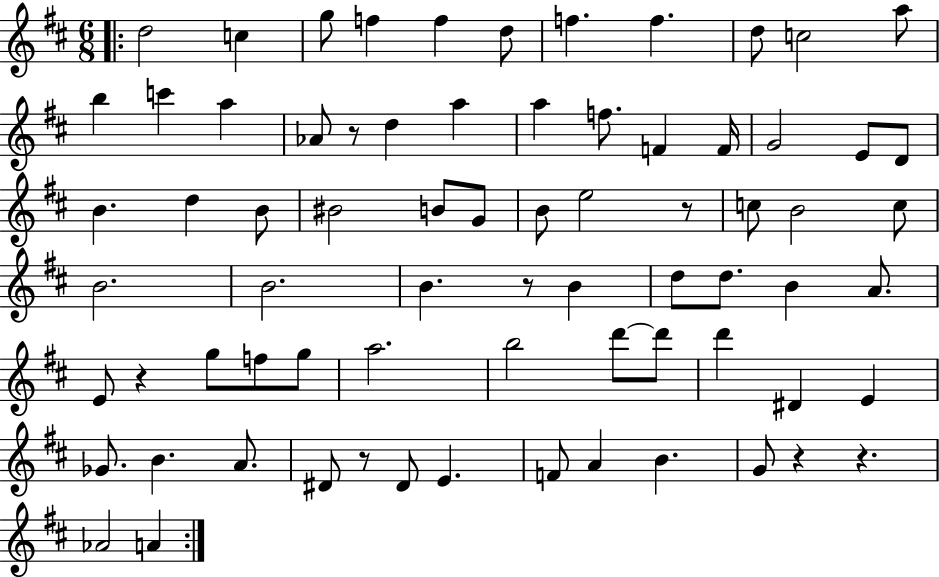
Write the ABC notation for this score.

X:1
T:
M:6/8
L:1/8
K:D
|: d4 =c2 | g =f2 =f2 d | =f3 =f3 | d =c4 a |
b2 =c'2 a2 | _A z d2 =a2 | a2 =f3/2 =F2 =F/2 | G4 E D |
B3 d2 B | ^B4 =B G | B e4 z | =c B4 =c |
B6 | B6 | B3 z B2 | d d3/2 B2 A3/2 |
E z2 g =f g | a6 | b4 d'- d' | d'2 ^D2 E2 |
_G3/2 B3 A3/2 | ^D z ^D E3 | =F A2 B3 | G z2 z3 |
_A4 =A2 :|